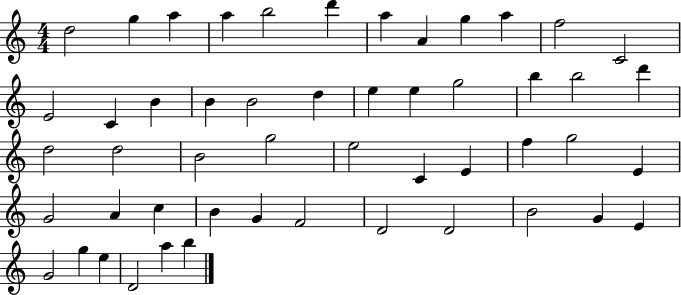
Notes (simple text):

D5/h G5/q A5/q A5/q B5/h D6/q A5/q A4/q G5/q A5/q F5/h C4/h E4/h C4/q B4/q B4/q B4/h D5/q E5/q E5/q G5/h B5/q B5/h D6/q D5/h D5/h B4/h G5/h E5/h C4/q E4/q F5/q G5/h E4/q G4/h A4/q C5/q B4/q G4/q F4/h D4/h D4/h B4/h G4/q E4/q G4/h G5/q E5/q D4/h A5/q B5/q